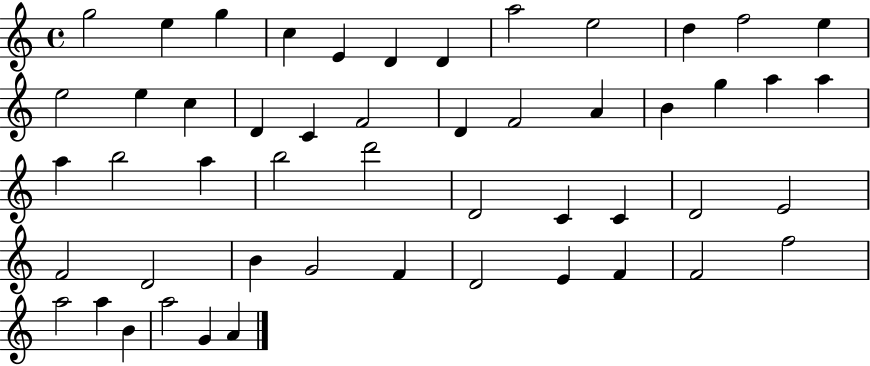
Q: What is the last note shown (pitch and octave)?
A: A4